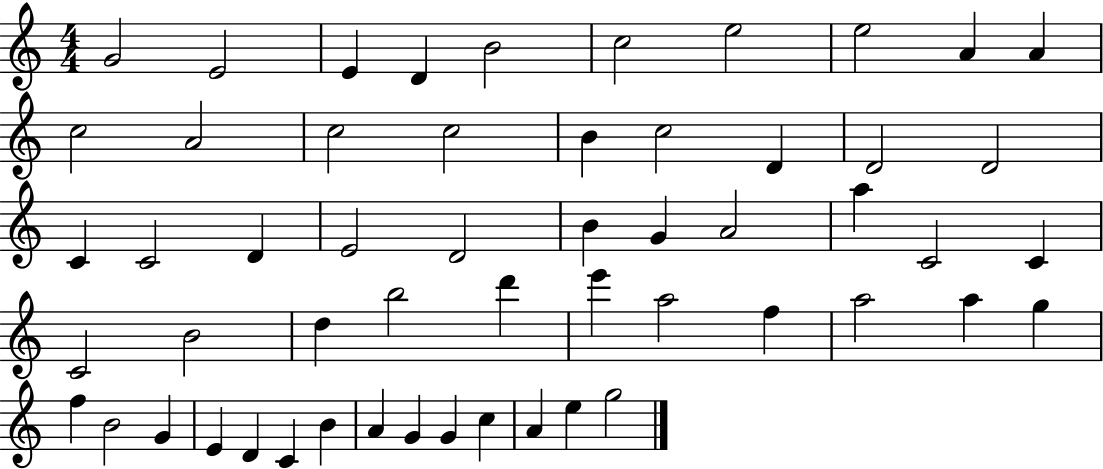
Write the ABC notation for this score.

X:1
T:
M:4/4
L:1/8
K:C
G4 E4 | E2 D2 B4 | c4 e4 | e4 A2 A2 |
c4 A4 | c4 c4 | B2 c4 D2 | D4 D4 |
C2 C4 D2 | E4 D4 | B2 G2 A4 | a2 C4 C2 |
C4 B4 | d2 b4 d'2 | e'2 a4 f2 | a4 a2 g2 |
f2 B4 G2 | E2 D2 C2 B2 | A2 G2 G2 c2 | A2 e2 g4 |]